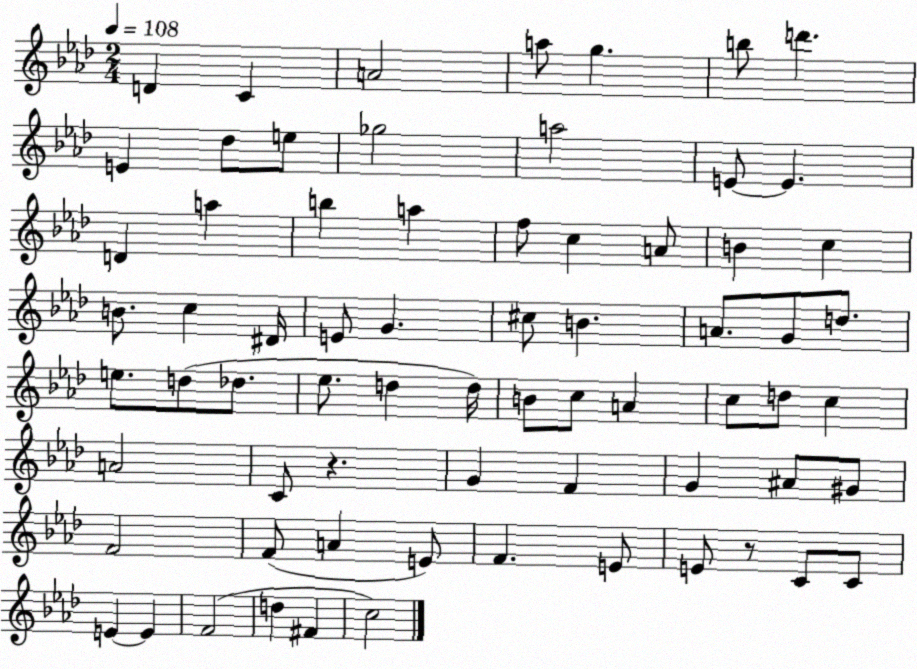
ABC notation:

X:1
T:
M:2/4
L:1/8
Q:1/4=108
K:Ab
=D2 C2 | =A4 | =a g3 | =b =d'3 |
=E2 d =e | _g4 | =a4 | =E- =E3 |
=D2 =a2 | =b2 =a2 | f c2 =A | =B2 c2 |
=B3/2 c2 ^D/2 | =E G3 | ^c =B3 | =A3/2 G =d3/2 |
=e3/2 (=d _d3/2 | e3/2 =d2 =d/2) | =B c =A2 | c =d c2 |
=A4 | C z3 | G2 F2 | G2 ^A ^G |
F4 | (F =A2 =E) | F3 =E | =E z C C |
=E2- =E2 | (F4 | =d2 ^F2 | c4) |]